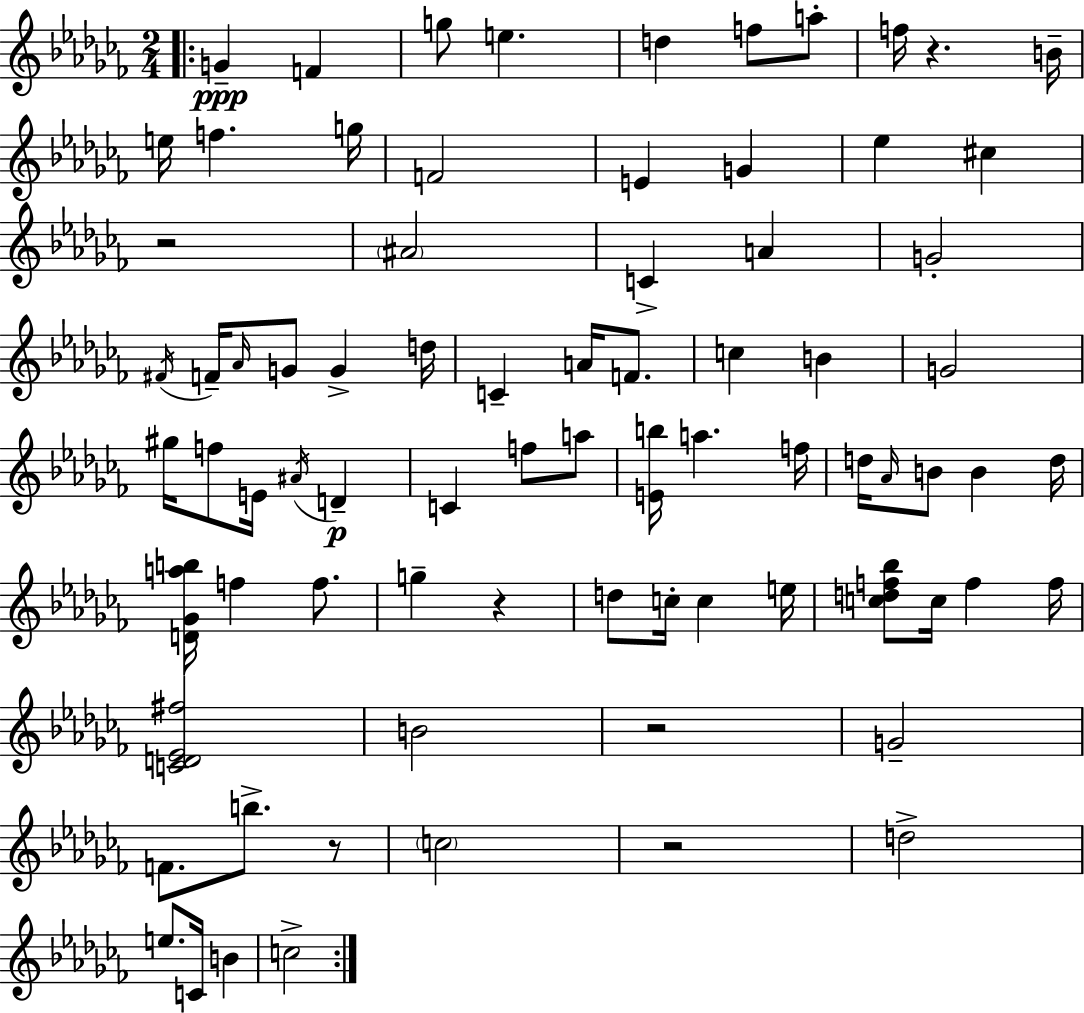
G4/q F4/q G5/e E5/q. D5/q F5/e A5/e F5/s R/q. B4/s E5/s F5/q. G5/s F4/h E4/q G4/q Eb5/q C#5/q R/h A#4/h C4/q A4/q G4/h {F#4/s} F4/s {Ab4/s} G4/e G4/q D5/s C4/q A4/s F4/e. C5/q B4/q G4/h G#5/s F5/e E4/s {A#4/s} D4/q C4/q F5/e A5/e [E4,B5]/s A5/q. F5/s D5/s {Ab4/s} B4/e B4/q D5/s [D4,Gb4,A5,B5]/s F5/q F5/e. G5/q R/q D5/e C5/s C5/q E5/s [C5,D5,F5,Bb5]/e C5/s F5/q F5/s [C4,D4,Eb4,F#5]/h B4/h R/h G4/h F4/e. B5/e. R/e C5/h R/h D5/h E5/e. C4/s B4/q C5/h